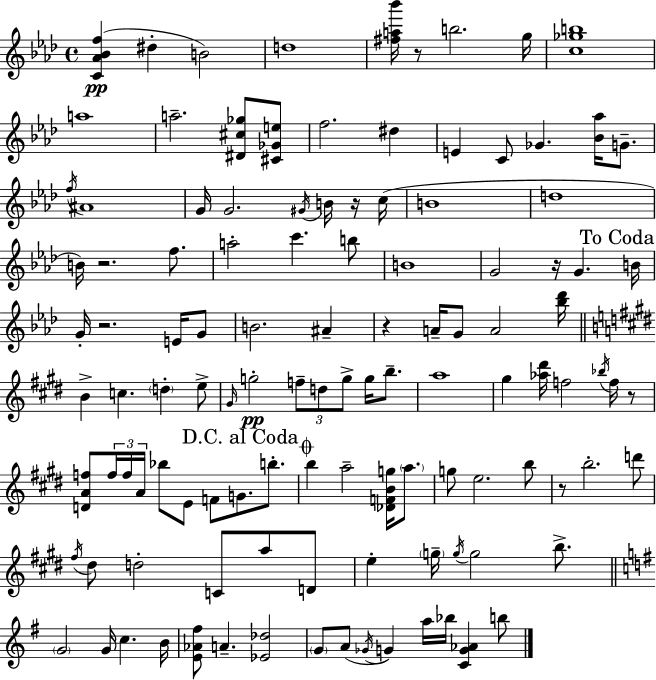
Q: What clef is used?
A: treble